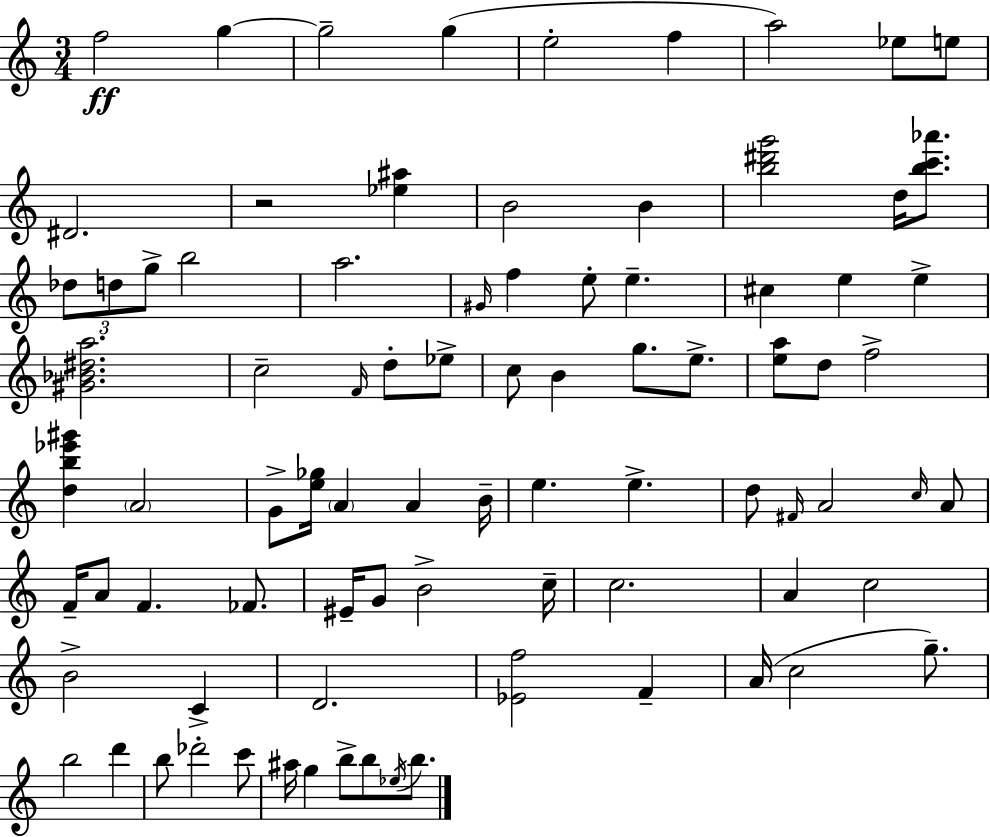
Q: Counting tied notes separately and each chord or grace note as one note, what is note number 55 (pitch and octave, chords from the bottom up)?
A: F4